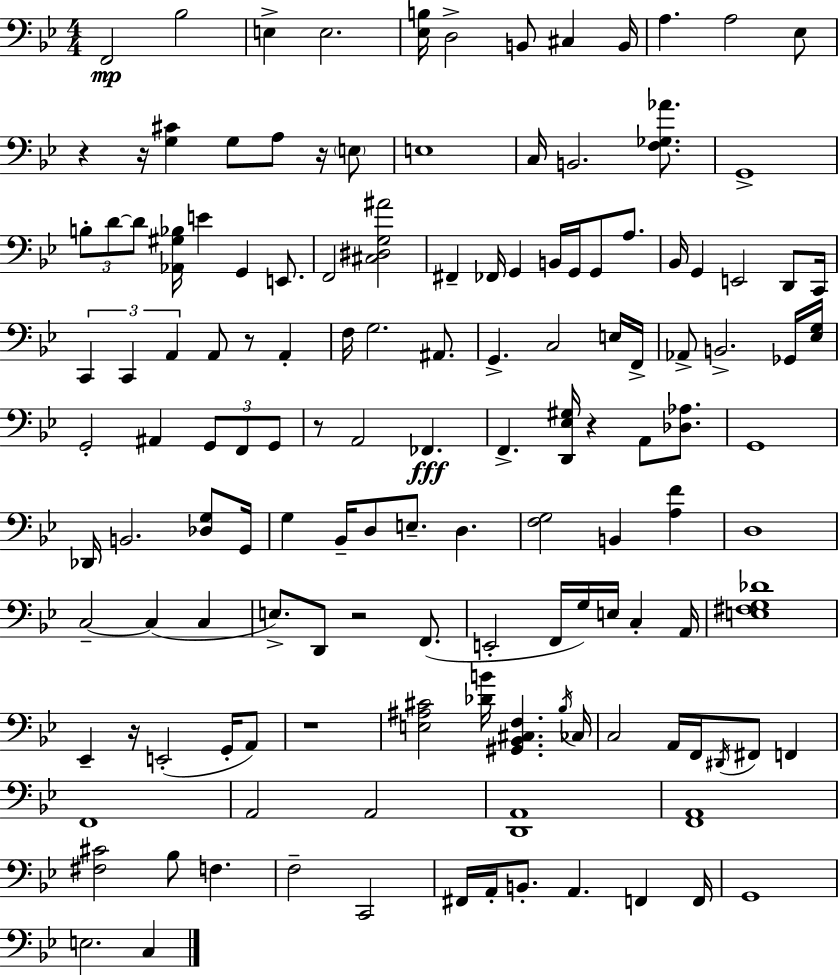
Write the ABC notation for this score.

X:1
T:
M:4/4
L:1/8
K:Gm clef=bass
!mp!F,,4 B,4 | !accent!=E,2 =E,6 | [E,=B,]/2 !accent!D,4 =B,, ^C,2 =B,,/2 | A,3 A,4 E, |
z2 z/2 [G,^C]2 G, A, z/2 =E, | =E,8 | C,/2 =B,,6 [F,_G,_A]3/2 | !accent!G,,8 |
(3.=B, D- D [_A,,^G,_B,]/2 =E2 =G,,2 =E,,3/2 | F,,4 [^C,^D,G,^A]4 | !tenuto!^F,,2 _F,,/2 G,,2 =B,,/2 G,,/2 G,, A,3/2 | B,,/2 G,,2 =E,,4 D,, C,,/2 |
(3C,,2 C,,2 A,,2 A,, z .A,,2 | F,/2 G,6 ^A,,3/2 | !accent!G,,3 C,4 =E,/2 !accent!F,,/2 | !accent!_A,, !accent!=B,,6 _G,,/2 [E,=G,]/2 |
.G,,4 ^A,,2 (3G,, F,, G,, | z A,,4 !fff!_F,,3 | !accent!F,,3 [D,,E,^G,]/2 z2 A,, [_D,_A,]3/2 | G,,8 |
_D,,/2 =B,,6 [_D,G,] G,,/2 | G,2 !tenuto!B,,/2 D, !tenuto!=E,3/2 D,3 | [F,G,]4 =B,,2 [A,F]2 | D,8 |
!tenuto!C,4- (C,2 C,2 | !accent!=E,3/2) D,, z4 (F,,3/2 | .=E,,4 F,,/2 G,/2) =E,/2 .C,2 A,,/2 | [=E,^F,G,_D]8 |
!tenuto!E,,2 z/2 (.=E,,4 .G,,/2 A,,) | z8 | [=E,^A,^C]4 [_D=B]/2 [^G,,_B,,^C,F,]3 {/_B,/2} _C,/2 | C,4 A,,/2 F,,/2 {/^D,,/2} ^F,, =F,,2 |
F,,8 | A,,4 A,,4 | [D,,A,,]8 | [F,,A,,]8 |
[^F,^C]4 B, =F,3 | !tenuto!F,4 C,,4 | ^F,,/2 .A,,/2 .=B,,3/2 A,,3 =F,,2 =F,,/2 | G,,8 |
=E,6 C,2 |]